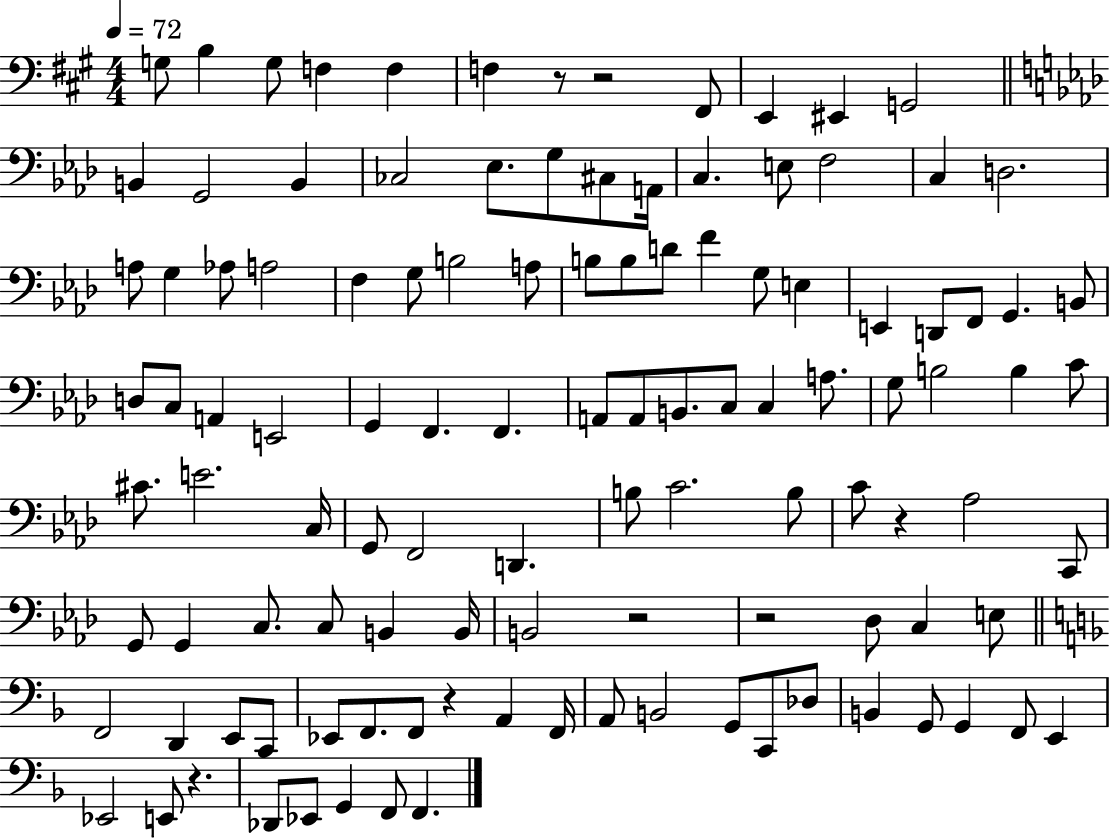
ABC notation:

X:1
T:
M:4/4
L:1/8
Q:1/4=72
K:A clef=bass
=G, B,2 =G, =F,2 =F,2 | =F,2 z z4 ^F,, | E,,2 ^E,,2 =G,,4 ||
K:Ab clef=bass
=B,,2 G,,4 =B,,2 | _C,4 E,3/2 G, ^C, =A,,/2 | C,3 =E, F,4 | C,2 =D,6 |
=A, G,2 _A, =A,4 | F,2 G, =B,4 =A, | =B, =B, =D F2 G, =E,2 | =E,,2 =D,, F,, G,,3 =B,, |
=D, C, =A,,2 =E,,4 | G,,2 F,,3 F,,3 | =A,, =A,, =B,,3/2 C, C,2 =A,3/2 | G, =B,4 =B,2 C |
^C3/2 =E6 =C,/2 | G,, F,,4 =D,,3 | =B, C6 =B, | C z2 A,4 C,, |
G,, G,,2 C,3/2 C, =B,,2 =B,,/2 | =B,,4 z4 | z4 D, C,2 =E, ||
K:F clef=bass
F,,4 D,,2 E,, C,, | _E,, F,,3/2 F,, z2 A,,2 F,,/2 | A,, =B,,4 G,, C,, _D, | =B,,2 G,, G,,2 F,, E,,2 |
_E,,4 =E,, z3 | _D,, _E,, G,,2 F,, F,,3 |]